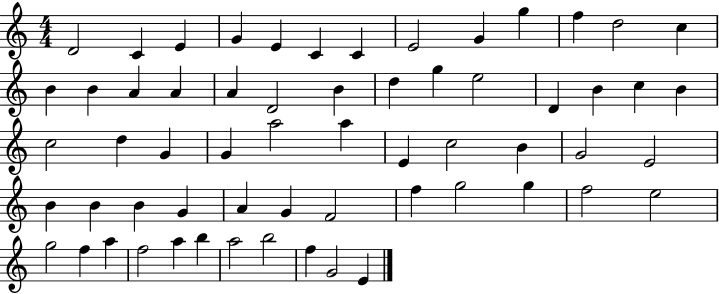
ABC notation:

X:1
T:
M:4/4
L:1/8
K:C
D4 C2 E2 | G2 E2 C2 C2 | E4 G2 g2 | f2 d4 c2 |
B2 B2 A2 A2 | A2 D4 B2 | d2 g2 e4 | D2 B2 c2 B2 |
c4 d2 G2 | G2 a4 a2 | E2 c4 B2 | G4 E4 |
B2 B2 B2 G2 | A2 G2 F4 | f2 g4 g2 | f4 e4 |
g4 f2 a2 | f4 a2 b2 | a4 b4 | f2 G4 E2 |]